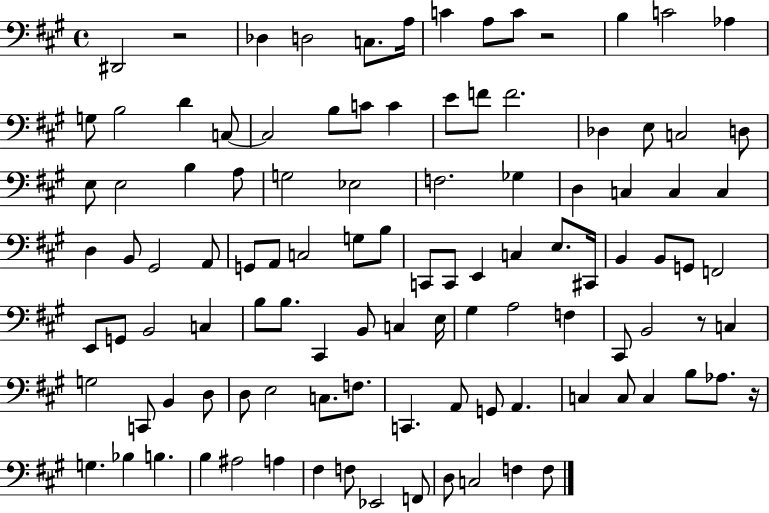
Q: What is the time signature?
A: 4/4